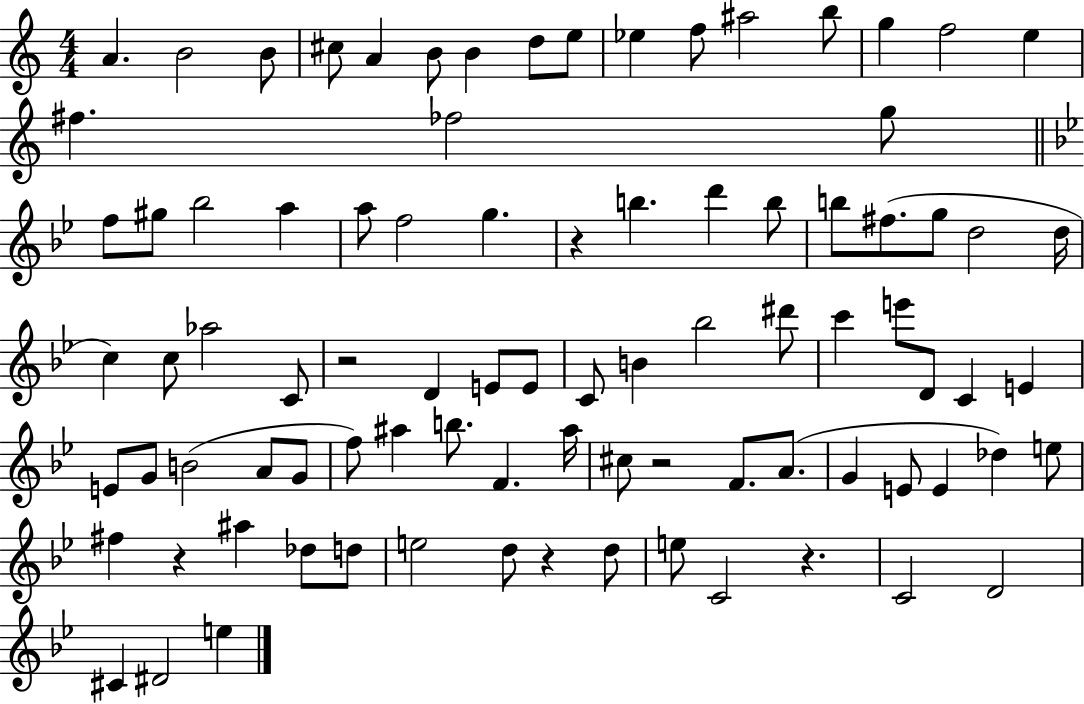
A4/q. B4/h B4/e C#5/e A4/q B4/e B4/q D5/e E5/e Eb5/q F5/e A#5/h B5/e G5/q F5/h E5/q F#5/q. Fb5/h G5/e F5/e G#5/e Bb5/h A5/q A5/e F5/h G5/q. R/q B5/q. D6/q B5/e B5/e F#5/e. G5/e D5/h D5/s C5/q C5/e Ab5/h C4/e R/h D4/q E4/e E4/e C4/e B4/q Bb5/h D#6/e C6/q E6/e D4/e C4/q E4/q E4/e G4/e B4/h A4/e G4/e F5/e A#5/q B5/e. F4/q. A#5/s C#5/e R/h F4/e. A4/e. G4/q E4/e E4/q Db5/q E5/e F#5/q R/q A#5/q Db5/e D5/e E5/h D5/e R/q D5/e E5/e C4/h R/q. C4/h D4/h C#4/q D#4/h E5/q